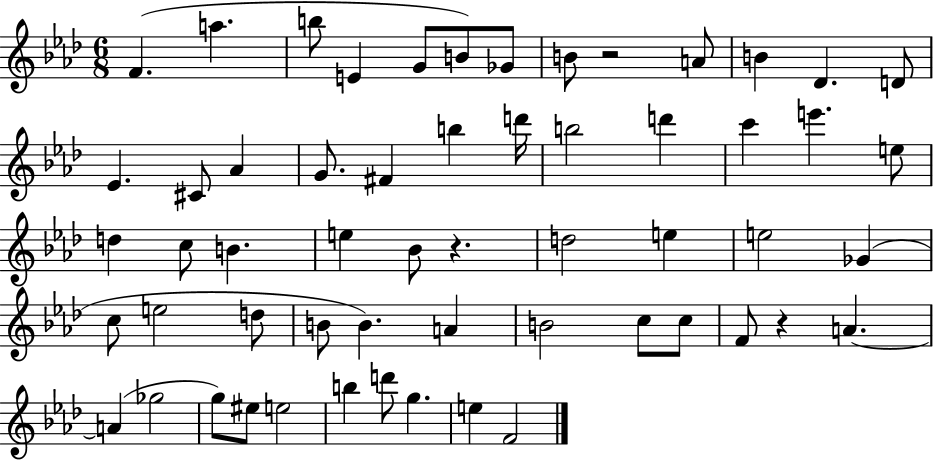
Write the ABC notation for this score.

X:1
T:
M:6/8
L:1/8
K:Ab
(F3 =a3 | =b =E2 G =B) _G | =B z4 =A | =B2 D3 =D |
E3 ^C A2 | G3/2 ^F2 =b2 =d'/2 | =b4 =d'2 | c'2 =e'3 =e |
=d2 c =B3 | =e2 B z3 | =d4 =e2 | =e4 (_G2 |
c =e4 =d | =B =B3) =A2 | =B4 c c | F z2 =A3- |
(=A2 _g4 | g) ^e =e4 | =b2 =d' g3 | =e2 F4 |]